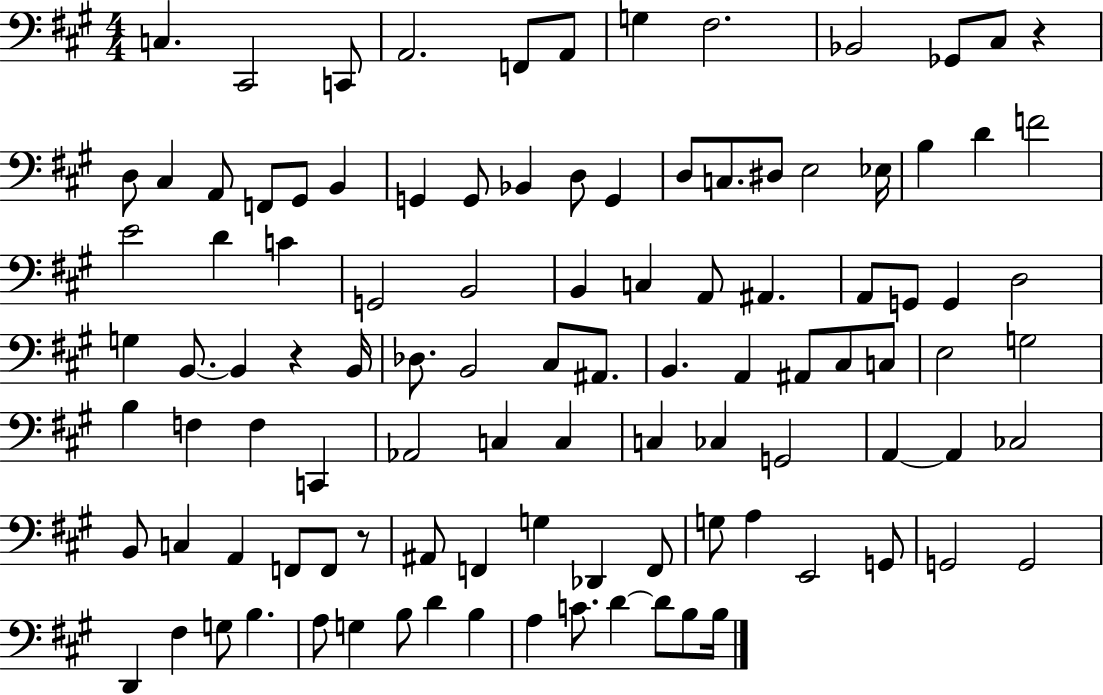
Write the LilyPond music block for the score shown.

{
  \clef bass
  \numericTimeSignature
  \time 4/4
  \key a \major
  c4. cis,2 c,8 | a,2. f,8 a,8 | g4 fis2. | bes,2 ges,8 cis8 r4 | \break d8 cis4 a,8 f,8 gis,8 b,4 | g,4 g,8 bes,4 d8 g,4 | d8 c8. dis8 e2 ees16 | b4 d'4 f'2 | \break e'2 d'4 c'4 | g,2 b,2 | b,4 c4 a,8 ais,4. | a,8 g,8 g,4 d2 | \break g4 b,8.~ b,4 r4 b,16 | des8. b,2 cis8 ais,8. | b,4. a,4 ais,8 cis8 c8 | e2 g2 | \break b4 f4 f4 c,4 | aes,2 c4 c4 | c4 ces4 g,2 | a,4~ a,4 ces2 | \break b,8 c4 a,4 f,8 f,8 r8 | ais,8 f,4 g4 des,4 f,8 | g8 a4 e,2 g,8 | g,2 g,2 | \break d,4 fis4 g8 b4. | a8 g4 b8 d'4 b4 | a4 c'8. d'4~ d'8 b8 b16 | \bar "|."
}